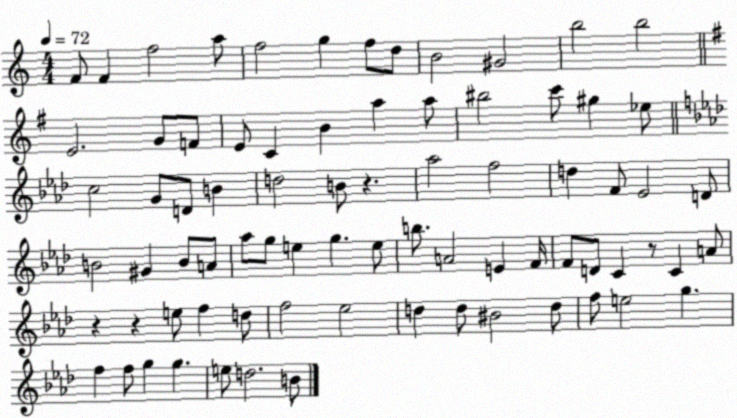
X:1
T:
M:4/4
L:1/8
Q:1/4=72
K:C
F F2 f4 a | f4 g2 f d | B4 ^G4 | b4 b4 ||
K:G
E6 G =F | E C2 B2 a2 a | ^b4 c' ^g2 _e ||
K:Ab
c4 G =D =B2 | =d4 =B z3 | a4 f4 | =d2 F E4 =D |
=B4 ^G2 =B =A | a g =e2 g3 =e | =b3/2 =A4 =E2 F/2 | F =D C2 z C2 =A |
z2 z2 =e f2 =d | f4 e4 | =d2 =d ^B4 =d | f =e4 g3 |
f2 f g2 g3 | =e =d6 =B |]